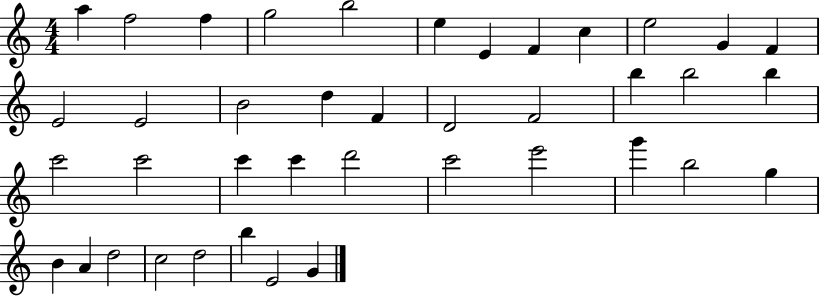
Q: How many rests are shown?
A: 0